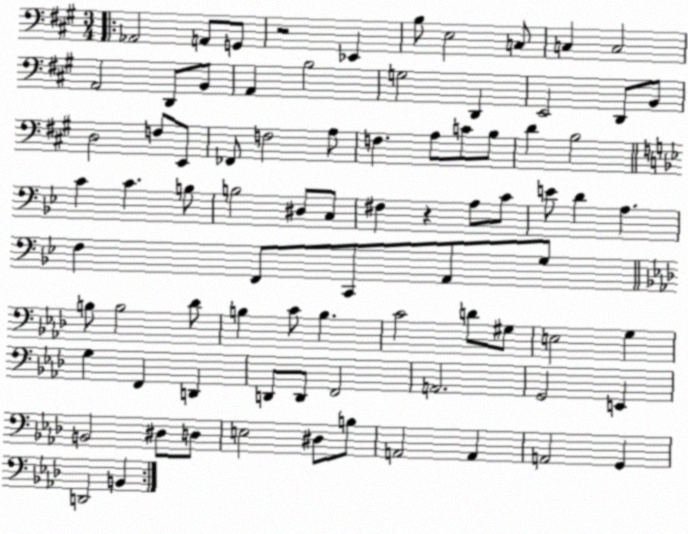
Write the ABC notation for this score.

X:1
T:
M:3/4
L:1/8
K:A clef=bass
|: _A,,4 =A,, =G,, | z4 _E,,2 | B, E,4 =C, | =C,2 =C,4 |
A,,4 D,, B,, | A,,2 B,4 | =G,4 D,,2 | E,,4 D,, B,, |
D,4 =F, E,, | _F,, =F,4 A, | =F,3 A, =C B, | D2 B,4 ||
K:Bb clef=bass
C2 C3 =B, | =B,4 ^D, C, | ^F,2 z2 A, C | =E D2 A,3 |
F,2 F,, C,, A,, G, ||
K:Ab clef=bass
=B, =B,4 D | =B,2 C =B,3 | C4 =D ^G, | =E,4 G,2 |
G,2 F,,2 =D,,2 | =D,, =D,, F,,4 | =A,,6 | G,,4 =E,,2 |
=B,,4 ^D, =D, | =E,4 ^D, =B, | =A,,4 =A,,2 | =A,,4 G,,2 |
=D,,4 =B,,2 :|